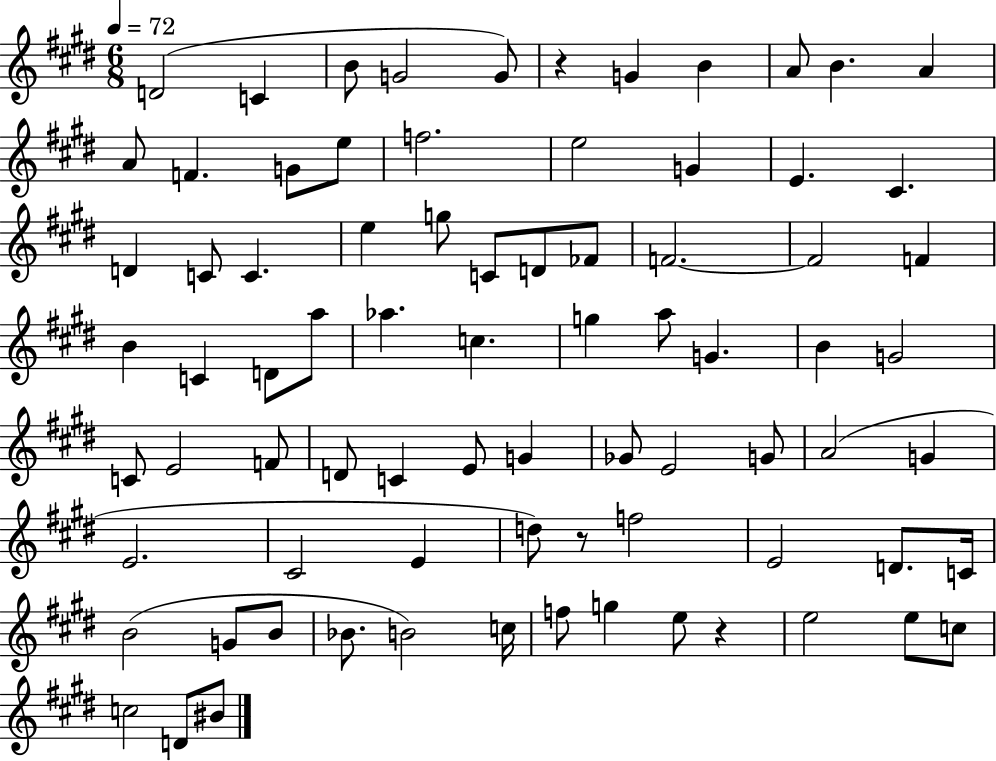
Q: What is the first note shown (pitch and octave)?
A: D4